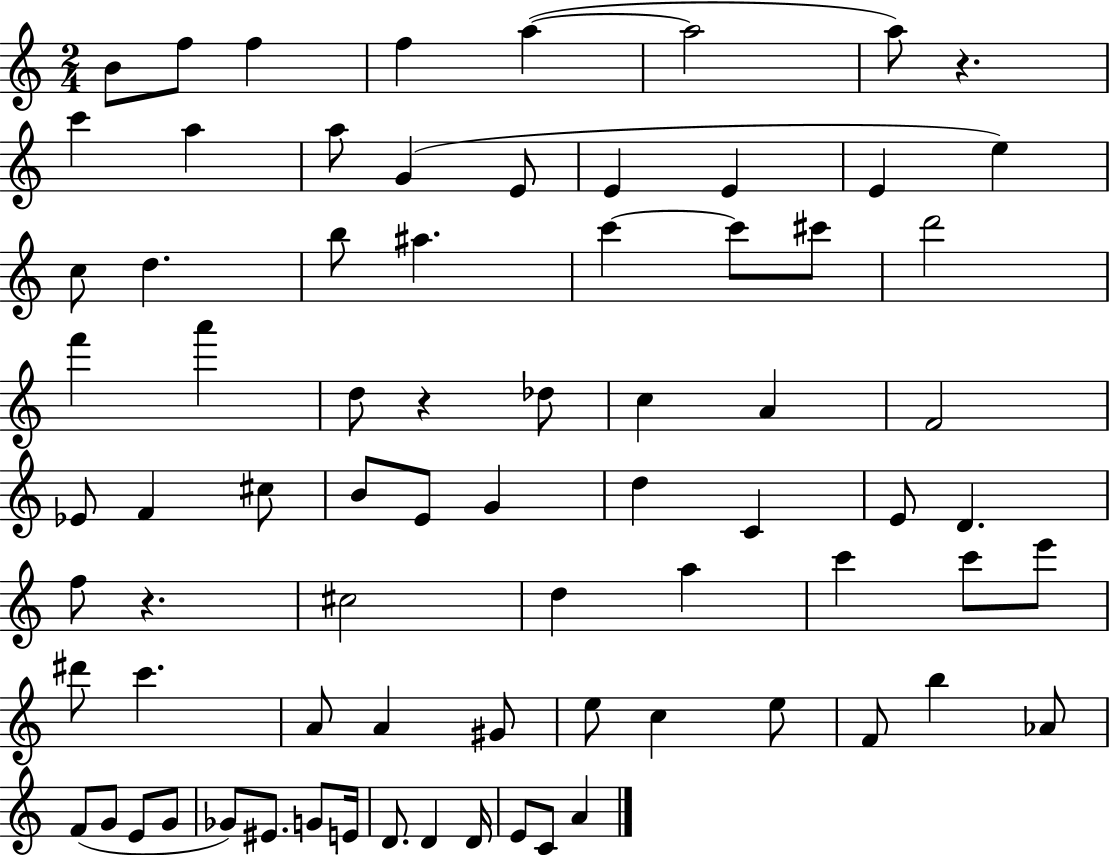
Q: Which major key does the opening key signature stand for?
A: C major